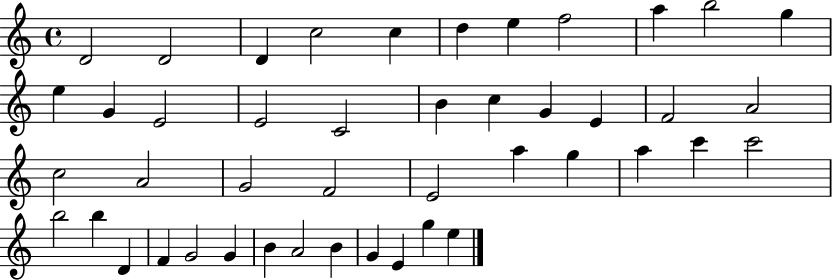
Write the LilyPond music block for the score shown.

{
  \clef treble
  \time 4/4
  \defaultTimeSignature
  \key c \major
  d'2 d'2 | d'4 c''2 c''4 | d''4 e''4 f''2 | a''4 b''2 g''4 | \break e''4 g'4 e'2 | e'2 c'2 | b'4 c''4 g'4 e'4 | f'2 a'2 | \break c''2 a'2 | g'2 f'2 | e'2 a''4 g''4 | a''4 c'''4 c'''2 | \break b''2 b''4 d'4 | f'4 g'2 g'4 | b'4 a'2 b'4 | g'4 e'4 g''4 e''4 | \break \bar "|."
}